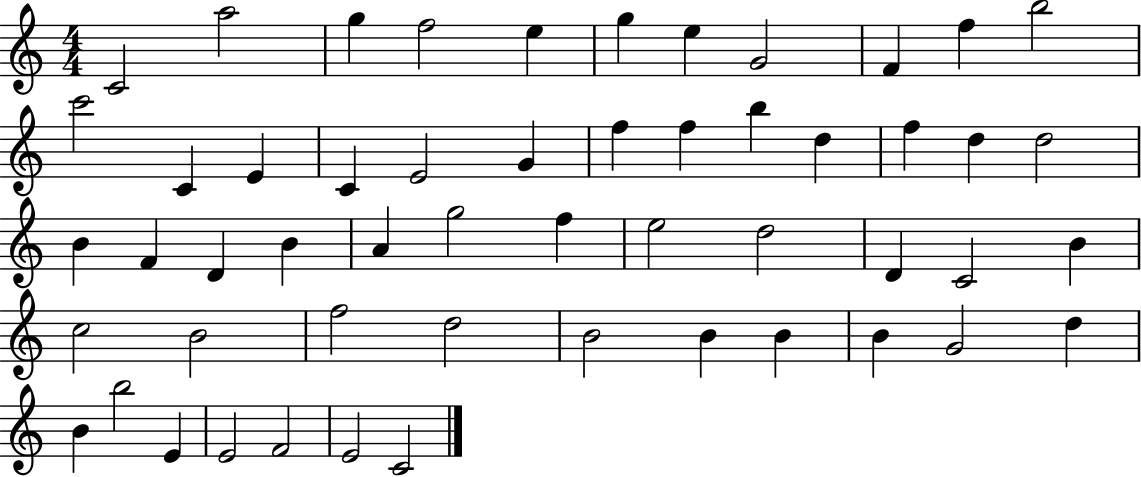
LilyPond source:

{
  \clef treble
  \numericTimeSignature
  \time 4/4
  \key c \major
  c'2 a''2 | g''4 f''2 e''4 | g''4 e''4 g'2 | f'4 f''4 b''2 | \break c'''2 c'4 e'4 | c'4 e'2 g'4 | f''4 f''4 b''4 d''4 | f''4 d''4 d''2 | \break b'4 f'4 d'4 b'4 | a'4 g''2 f''4 | e''2 d''2 | d'4 c'2 b'4 | \break c''2 b'2 | f''2 d''2 | b'2 b'4 b'4 | b'4 g'2 d''4 | \break b'4 b''2 e'4 | e'2 f'2 | e'2 c'2 | \bar "|."
}